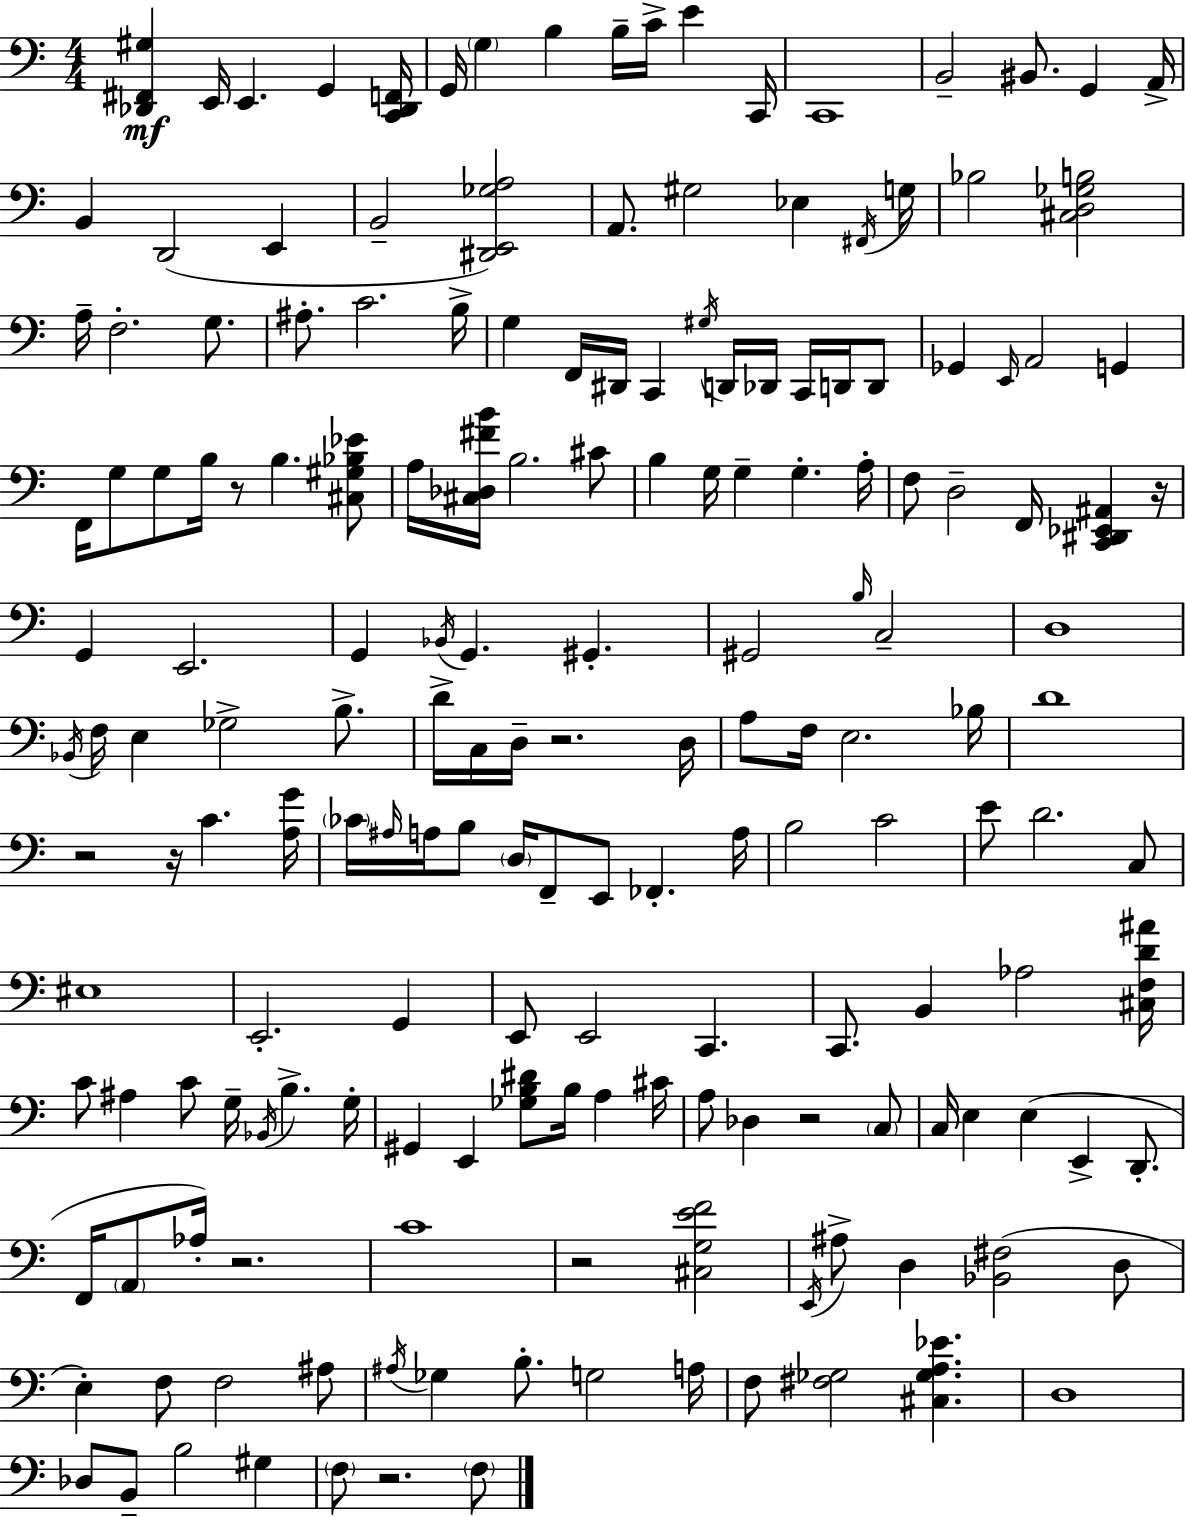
X:1
T:
M:4/4
L:1/8
K:C clef=bass
!mf![_D,,^F,,^G,]2 E,,/2 E,,3 =G,,2 [C,,_D,,=F,,]/2 | G,,/2 G,2 B,2 !tenuto!B,/2 !accent!C/2 E2 C,,/2 | C,,8 | !tenuto!B,,4 ^B,,3/2 G,,2 !accent!A,,/2 |
B,,2 (D,,4 E,,2 | !tenuto!B,,4 [^D,,E,,_G,A,]4) | A,,3/2 ^G,4 _E,2 {/^F,,/2} =G,/2 | _B,4 [^C,D,_G,=B,]4 |
!tenuto!A,/2 .F,6 G,3/2 | .^A,3/2 C6 !accent!B,/2 | G,2 F,,/2 ^D,,/2 C,,2 {/^G,/2} =D,,/2 _D,,/2 C,,/2 =D,,/2 =D,, | _G,,2 {E,,/2} A,,4 =G,,2 |
F,,/2 G, G, B,/2 z B,3 [^C,^G,_B,_E] | A,/2 [^C,_D,^FB]/2 B,6 ^C | B,2 G,/2 !tenuto!G,2 .G,3 .A,/2 | F, !tenuto!D,4 F,,/2 [C,,^D,,_E,,^A,,]2 z/2 |
G,,2 E,,6 | G,,2 {/_B,,/2} G,,3 .^G,,3 | ^G,,4 {B,/2} !tenuto!C,4 | D,8 |
{/_B,,/2} F,/2 E,2 !accent!_G,4 !accent!=B,3/2 | !accent!D/2 C,/2 !tenuto!D,/2 z6 D,/2 | A, F,/2 E,6 _B,/2 | D8 |
z4 z/2 C3 [A,G]/2 | _C/2 {^A,/2} =A,/2 B, D,/2 !tenuto!F,, E,, ._F,,3 =A,/2 | B,4 C4 | E D6 C, |
^E,8 | .E,,6 G,,2 | E,, E,,4 C,,3 | C,,3/2 B,,2 _A,4 [^C,F,D^A]/2 |
C ^A,2 C !tenuto!G,/2 {/_B,,/2} !accent!=B,3 .G,/2 | ^G,,2 E,,2 [_G,B,^D] B,/2 A,2 ^C/2 | A, _D,2 z4 C, | C,/2 E,2 (E,2 !accent!E,,2 .D,,3/2 |
F,,/2 A,, ._A,/2) z6 | C8 | z4 [^C,G,EF]4 | {/E,,/2} !accent!^A, D,2 ([_B,,^F,]4 D, |
.E,2) F, F,4 ^A, | {/^A,/2} _G,2 .B,3/2 =G,4 =A,/2 | F, [^F,_G,]4 [^C,_G,A,_E]3 | D,8 |
_D, !tenuto!B,, B,4 ^G,2 | F, z6 F, |]